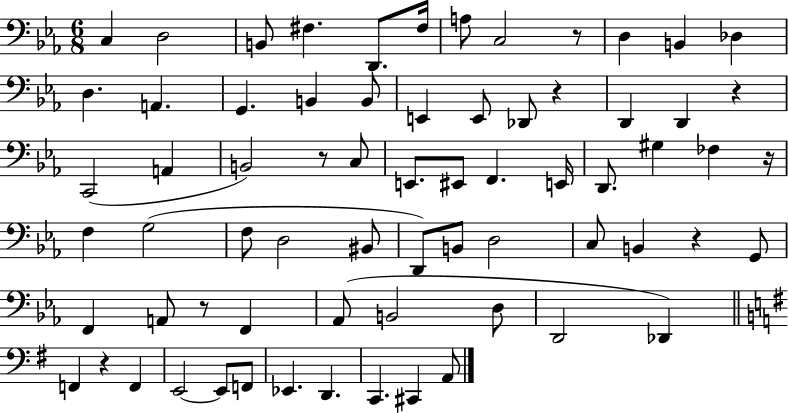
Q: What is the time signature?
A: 6/8